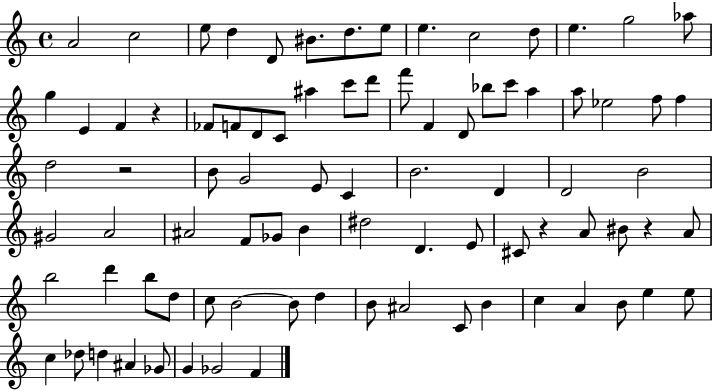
{
  \clef treble
  \time 4/4
  \defaultTimeSignature
  \key c \major
  a'2 c''2 | e''8 d''4 d'8 bis'8. d''8. e''8 | e''4. c''2 d''8 | e''4. g''2 aes''8 | \break g''4 e'4 f'4 r4 | fes'8 f'8 d'8 c'8 ais''4 c'''8 d'''8 | f'''8 f'4 d'8 bes''8 c'''8 a''4 | a''8 ees''2 f''8 f''4 | \break d''2 r2 | b'8 g'2 e'8 c'4 | b'2. d'4 | d'2 b'2 | \break gis'2 a'2 | ais'2 f'8 ges'8 b'4 | dis''2 d'4. e'8 | cis'8 r4 a'8 bis'8 r4 a'8 | \break b''2 d'''4 b''8 d''8 | c''8 b'2~ b'8 d''4 | b'8 ais'2 c'8 b'4 | c''4 a'4 b'8 e''4 e''8 | \break c''4 des''8 d''4 ais'4 ges'8 | g'4 ges'2 f'4 | \bar "|."
}